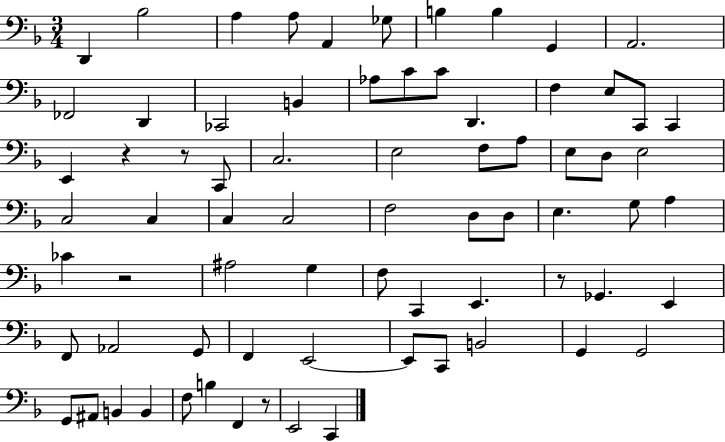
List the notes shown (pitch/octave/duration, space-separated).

D2/q Bb3/h A3/q A3/e A2/q Gb3/e B3/q B3/q G2/q A2/h. Fb2/h D2/q Cb2/h B2/q Ab3/e C4/e C4/e D2/q. F3/q E3/e C2/e C2/q E2/q R/q R/e C2/e C3/h. E3/h F3/e A3/e E3/e D3/e E3/h C3/h C3/q C3/q C3/h F3/h D3/e D3/e E3/q. G3/e A3/q Cb4/q R/h A#3/h G3/q F3/e C2/q E2/q. R/e Gb2/q. E2/q F2/e Ab2/h G2/e F2/q E2/h E2/e C2/e B2/h G2/q G2/h G2/e A#2/e B2/q B2/q F3/e B3/q F2/q R/e E2/h C2/q